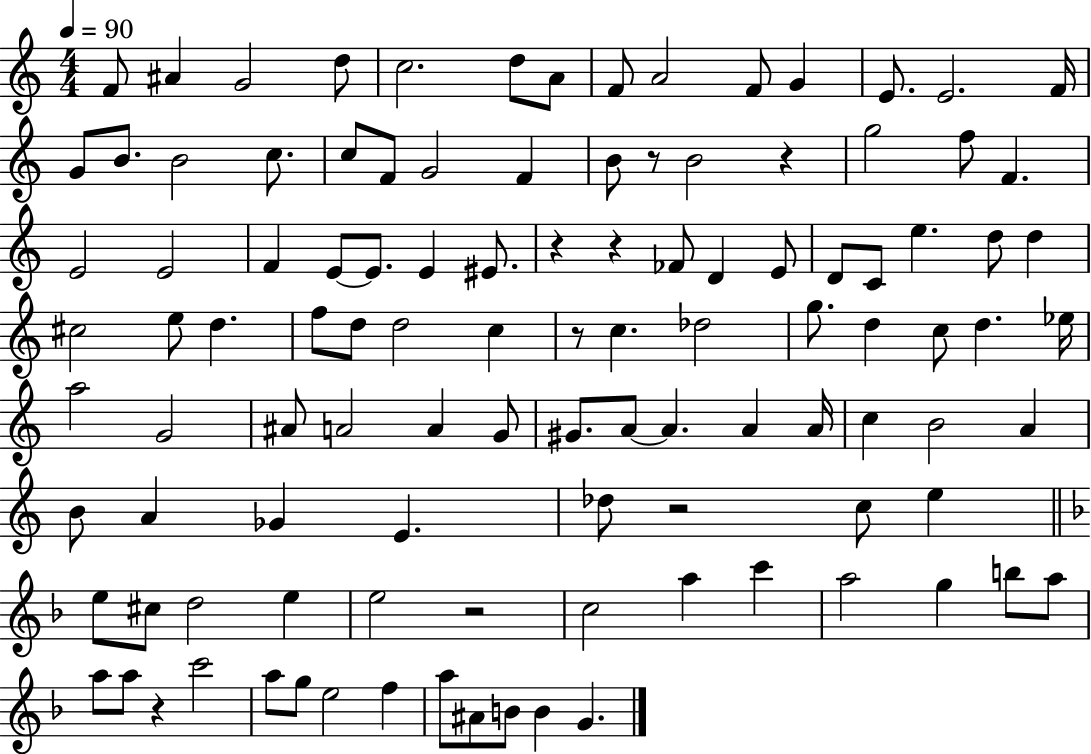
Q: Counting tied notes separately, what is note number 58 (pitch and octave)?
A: G4